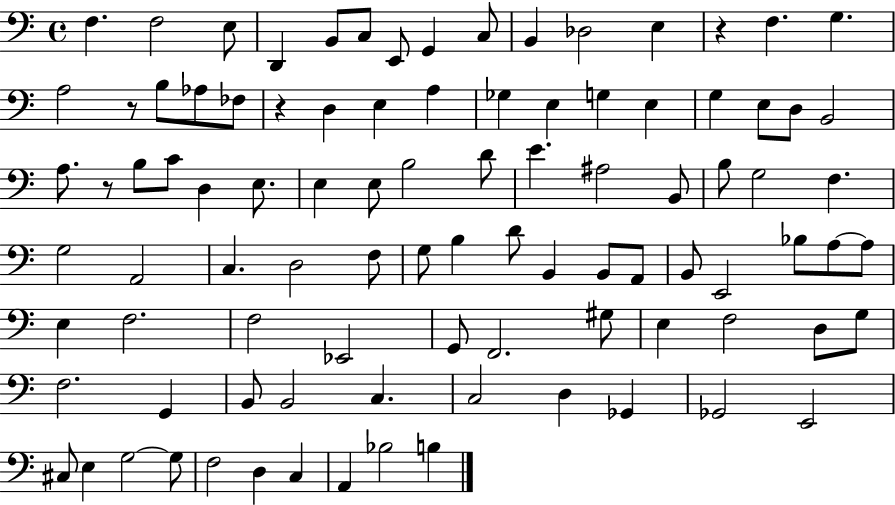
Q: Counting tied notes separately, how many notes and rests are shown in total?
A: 95